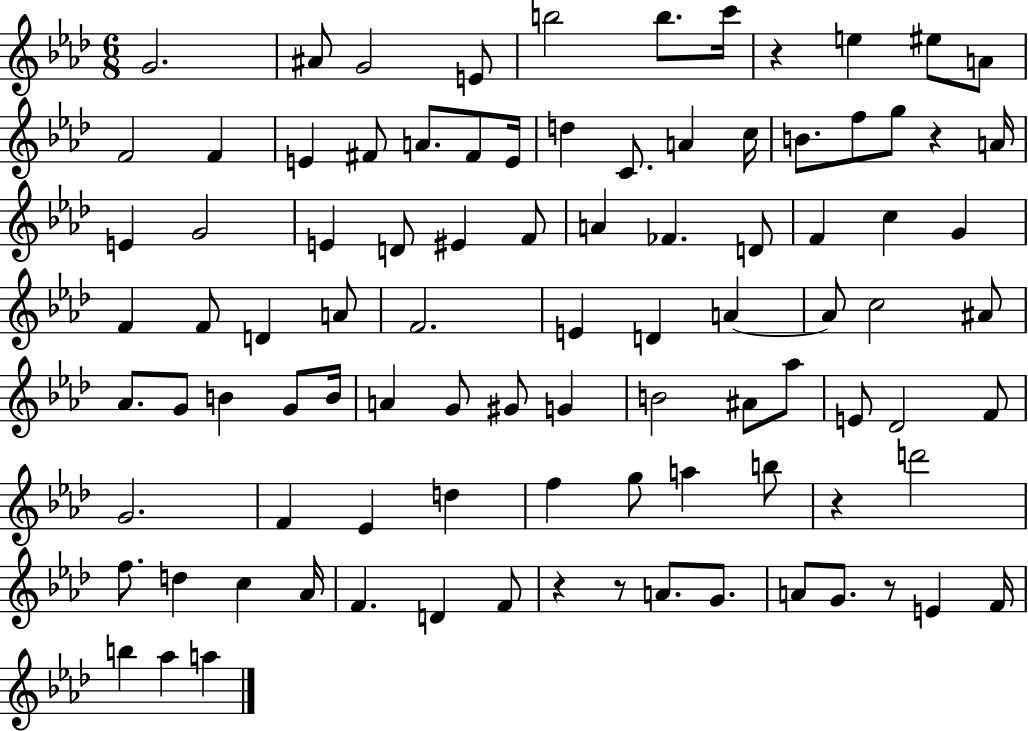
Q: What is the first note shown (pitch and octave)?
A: G4